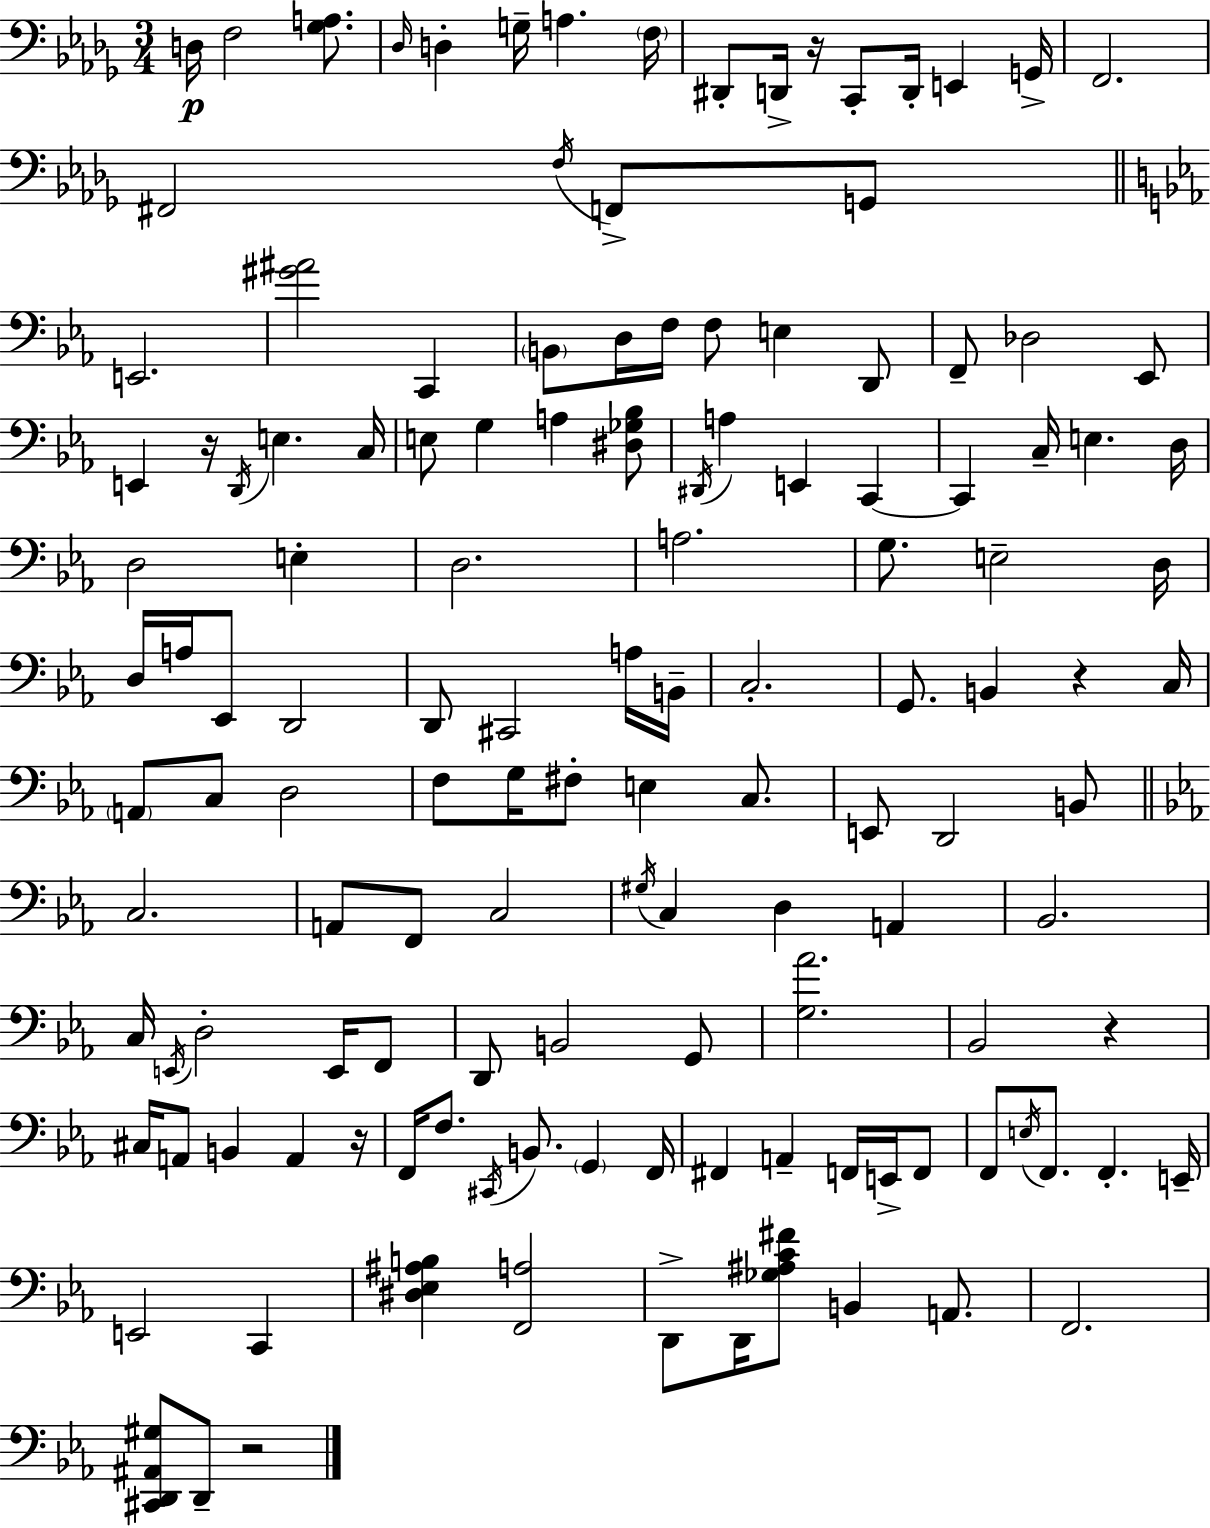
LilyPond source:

{
  \clef bass
  \numericTimeSignature
  \time 3/4
  \key bes \minor
  d16\p f2 <ges a>8. | \grace { des16 } d4-. g16-- a4. \parenthesize f16 | dis,8-. d,16-> r16 c,8-. d,16-. e,4 g,16-> | f,2. | \break fis,2 \acciaccatura { f16 } f,8-> g,8 | \bar "||" \break \key ees \major e,2. | <gis' ais'>2 c,4 | \parenthesize b,8 d16 f16 f8 e4 d,8 | f,8-- des2 ees,8 | \break e,4 r16 \acciaccatura { d,16 } e4. c16 | e8 g4 a4 <dis ges bes>8 | \acciaccatura { dis,16 } a4 e,4 c,4~ | c,4 c16-- e4. d16 | \break d2 e4-. | d2. | a2. | g8. e2-- d16 | \break d16 a16 ees,8 d,2 | d,8 cis,2 a16 b,16-- | c2.-. | g,8. b,4 r4 c16 | \break \parenthesize a,8 c8 d2 | f8 g16 fis8-. e4 c8. | e,8 d,2 b,8 | \bar "||" \break \key ees \major c2. | a,8 f,8 c2 | \acciaccatura { gis16 } c4 d4 a,4 | bes,2. | \break c16 \acciaccatura { e,16 } d2-. e,16 f,8 | d,8 b,2 g,8 | <g aes'>2. | bes,2 r4 | \break cis16 a,8 b,4 a,4 r16 | f,16 f8. \acciaccatura { cis,16 } b,8. \parenthesize g,4 f,16 | fis,4 a,4-- f,16 e,16-> f,8 | f,8 \acciaccatura { e16 } f,8. f,4.-. e,16-- | \break e,2 c,4 | <dis ees ais b>4 <f, a>2 | d,8-> d,16 <ges ais c' fis'>8 b,4 a,8. | f,2. | \break <cis, d, ais, gis>8 d,8-- r2 | \bar "|."
}